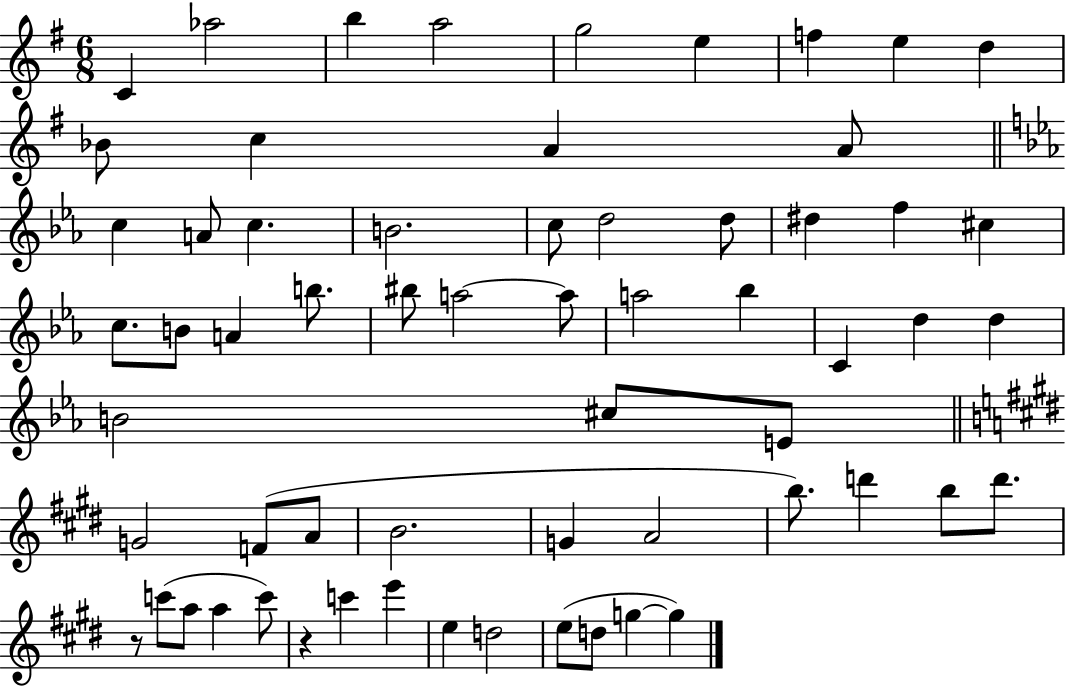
{
  \clef treble
  \numericTimeSignature
  \time 6/8
  \key g \major
  c'4 aes''2 | b''4 a''2 | g''2 e''4 | f''4 e''4 d''4 | \break bes'8 c''4 a'4 a'8 | \bar "||" \break \key ees \major c''4 a'8 c''4. | b'2. | c''8 d''2 d''8 | dis''4 f''4 cis''4 | \break c''8. b'8 a'4 b''8. | bis''8 a''2~ a''8 | a''2 bes''4 | c'4 d''4 d''4 | \break b'2 cis''8 e'8 | \bar "||" \break \key e \major g'2 f'8( a'8 | b'2. | g'4 a'2 | b''8.) d'''4 b''8 d'''8. | \break r8 c'''8( a''8 a''4 c'''8) | r4 c'''4 e'''4 | e''4 d''2 | e''8( d''8 g''4~ g''4) | \break \bar "|."
}